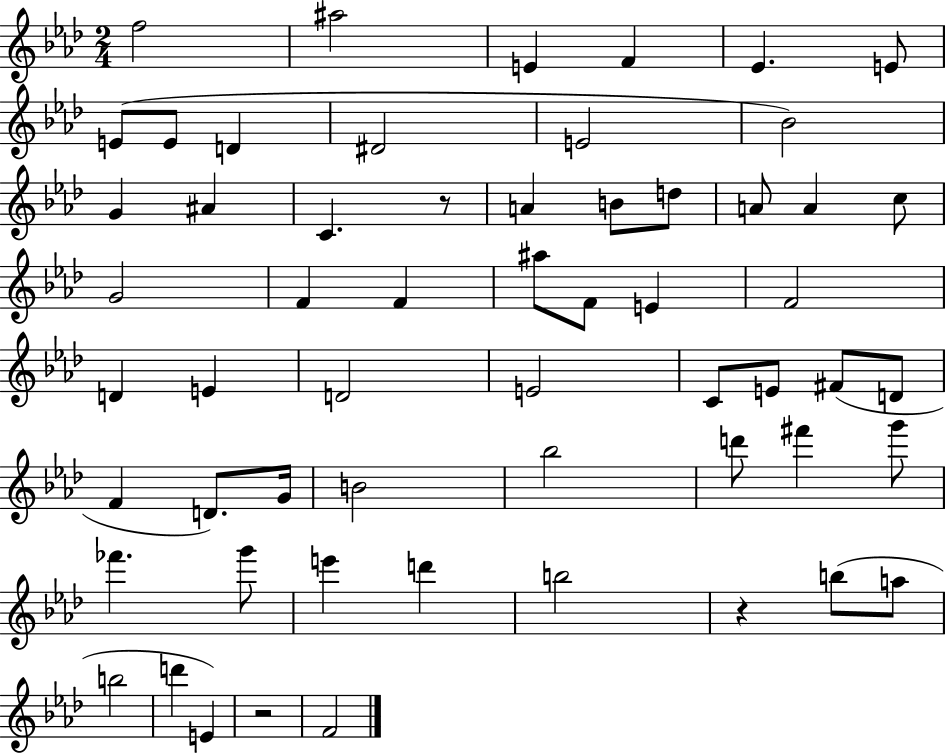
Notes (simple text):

F5/h A#5/h E4/q F4/q Eb4/q. E4/e E4/e E4/e D4/q D#4/h E4/h Bb4/h G4/q A#4/q C4/q. R/e A4/q B4/e D5/e A4/e A4/q C5/e G4/h F4/q F4/q A#5/e F4/e E4/q F4/h D4/q E4/q D4/h E4/h C4/e E4/e F#4/e D4/e F4/q D4/e. G4/s B4/h Bb5/h D6/e F#6/q G6/e Fb6/q. G6/e E6/q D6/q B5/h R/q B5/e A5/e B5/h D6/q E4/q R/h F4/h